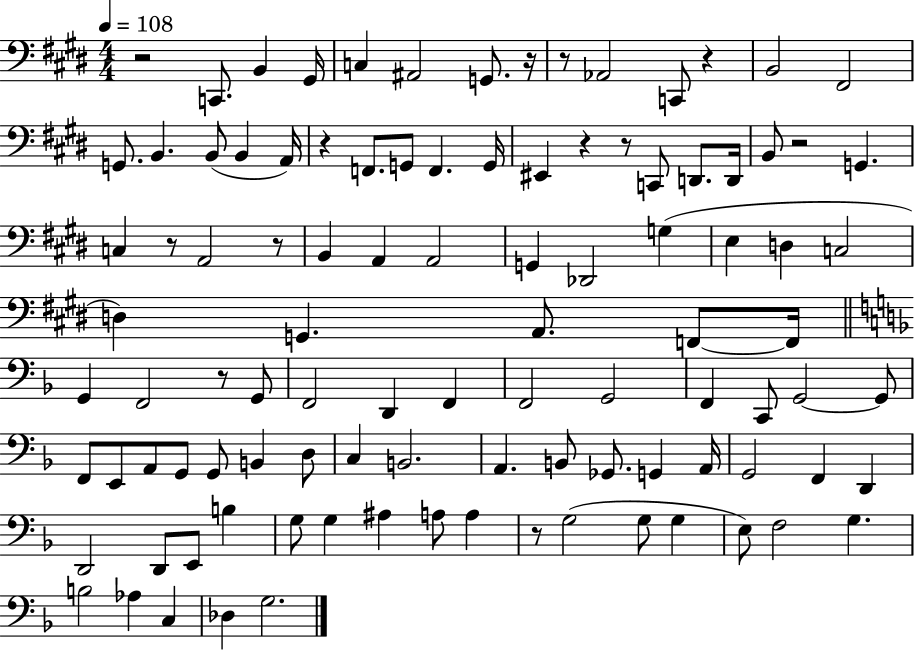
X:1
T:
M:4/4
L:1/8
Q:1/4=108
K:E clef=bass
z4 =C,,3/2 B,,2 G,,/2 | =C,2 ^A,,4 =G,,3/2 z/2 | z _A,,4 =C,, z2 | B,,4 F,,4 |
=G,,3/2 B,,3 (B,, B,,2 A,,/2) | z2 =F,,3/2 =G,, =F,,3 =G,,/2 | ^E,,2 z2 z =C,, =D,,3/2 =D,,/2 | B,, z4 =G,,3 |
=C,2 z A,,4 z | B,,2 A,,2 A,,4 | =G,,2 _D,,4 (=G,2 | E,2 =D,2 =C,4 |
=D,2) =G,,3 A,,3/2 =F,,- =F,,/2 ||
K:Dm clef=bass
G,,2 F,,4 z G,, | F,,4 D,,2 F,,2 | F,,4 G,,4 | F,,2 C,, G,,4- G,, |
F,, E,, A,, G,, G,, =B,,2 D, | C,2 =B,,6 | A,,3 =B,, _G,,3/2 =G,,2 A,,/2 | G,,4 F,,2 D,,2 |
D,,4 D,, E,, =B,2 | G, G,2 ^A,2 =A, =A,2 | z (G,4 G, G,2 | E,) F,4 G,3 |
=B,4 _A,2 C,2 | _D,2 G,6 |]